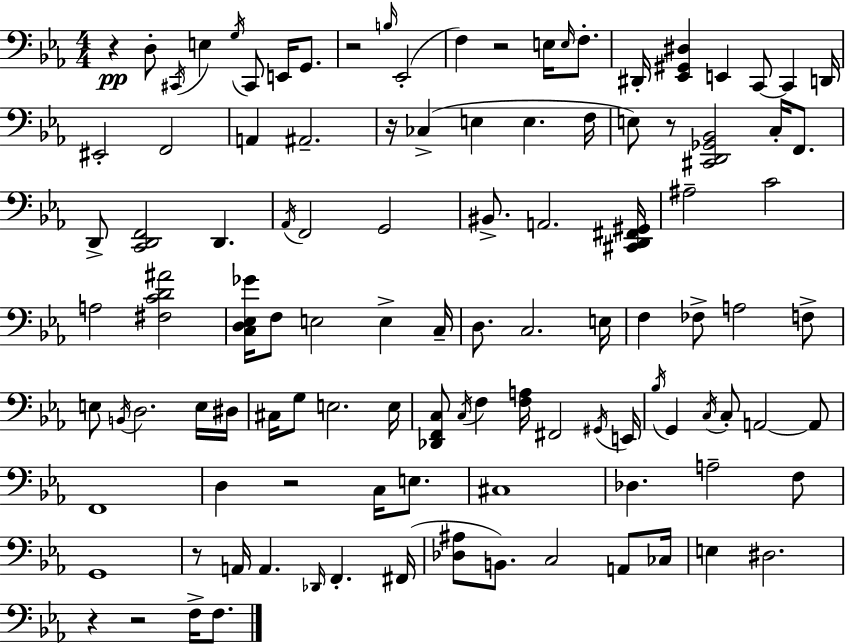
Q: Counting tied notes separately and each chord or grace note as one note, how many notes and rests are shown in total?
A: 110